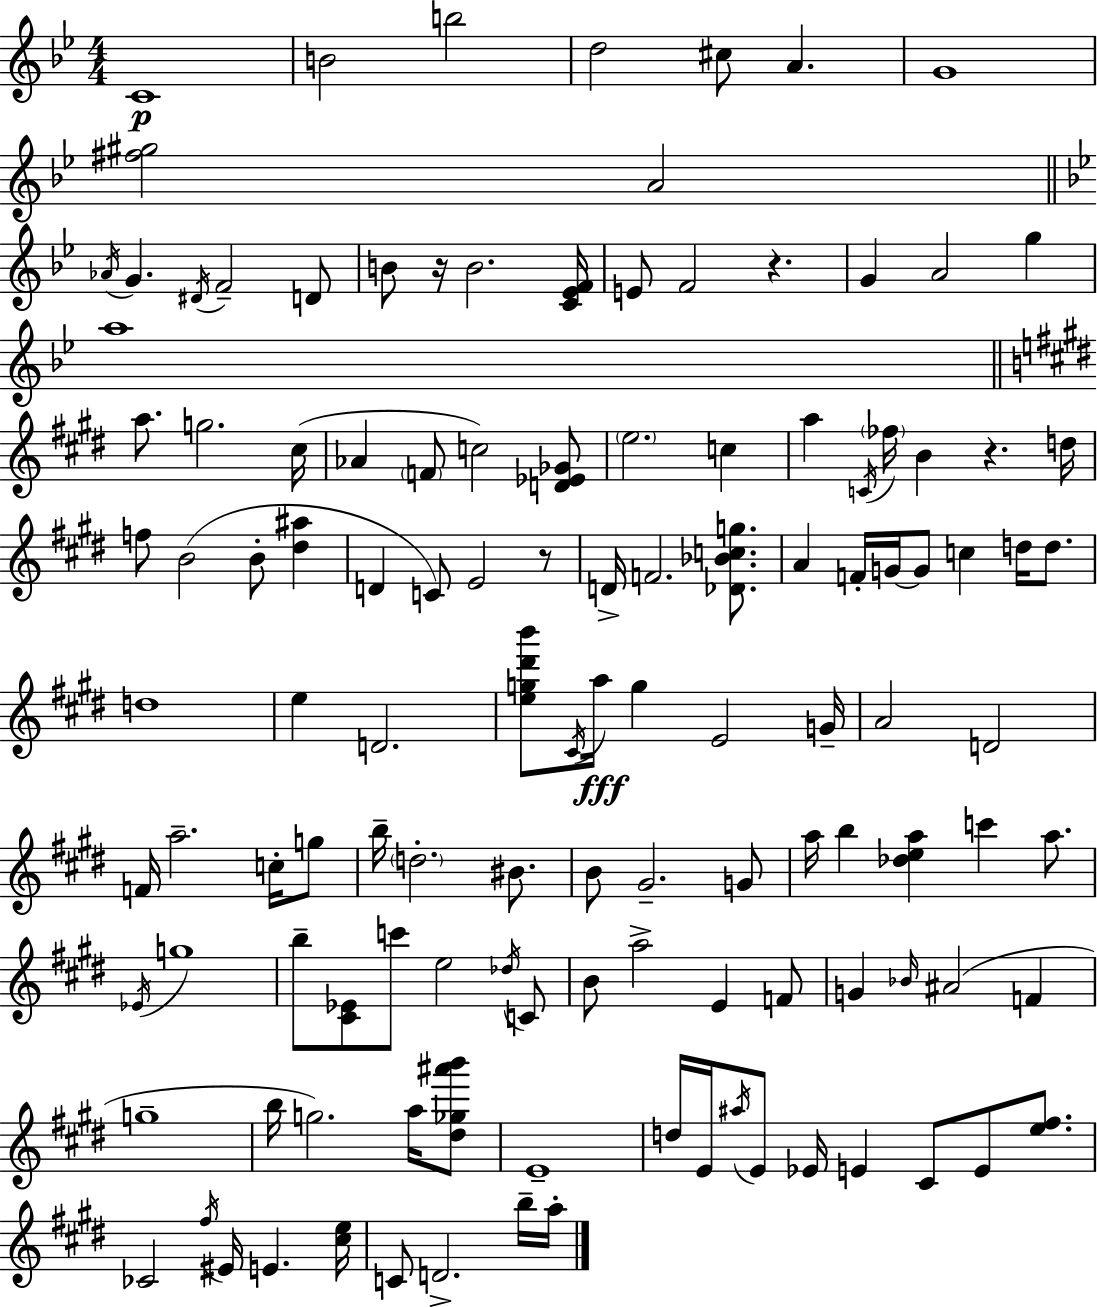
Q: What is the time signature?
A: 4/4